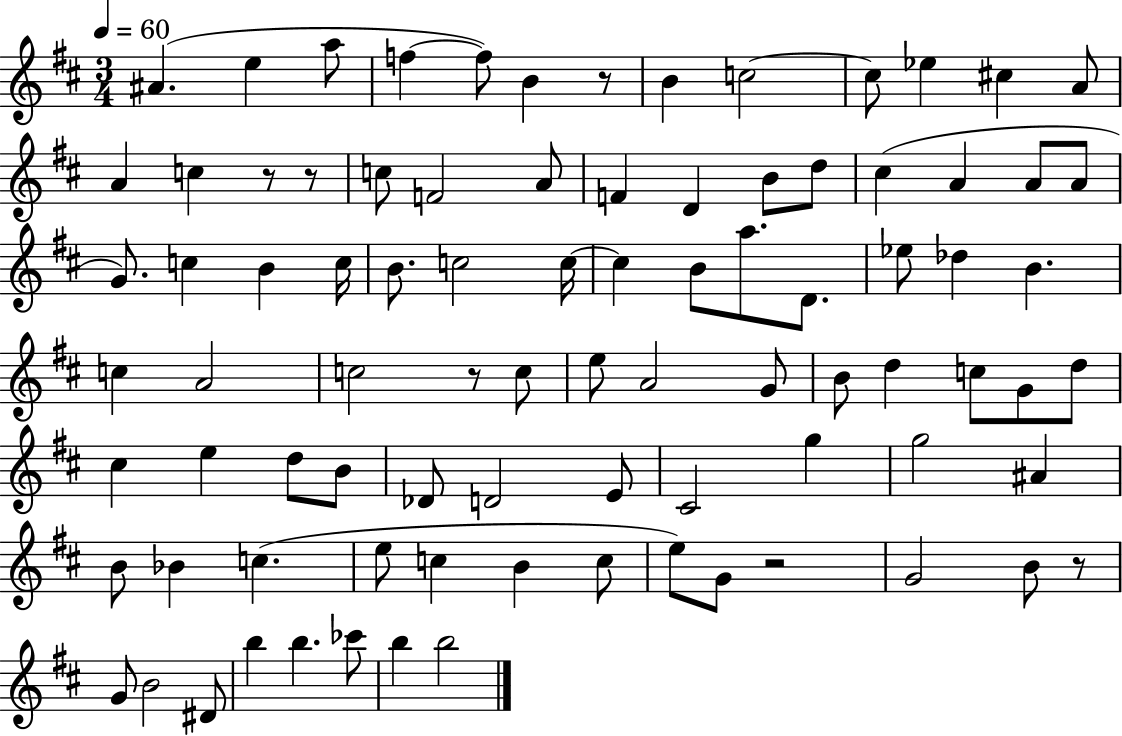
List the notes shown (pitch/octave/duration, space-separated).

A#4/q. E5/q A5/e F5/q F5/e B4/q R/e B4/q C5/h C5/e Eb5/q C#5/q A4/e A4/q C5/q R/e R/e C5/e F4/h A4/e F4/q D4/q B4/e D5/e C#5/q A4/q A4/e A4/e G4/e. C5/q B4/q C5/s B4/e. C5/h C5/s C5/q B4/e A5/e. D4/e. Eb5/e Db5/q B4/q. C5/q A4/h C5/h R/e C5/e E5/e A4/h G4/e B4/e D5/q C5/e G4/e D5/e C#5/q E5/q D5/e B4/e Db4/e D4/h E4/e C#4/h G5/q G5/h A#4/q B4/e Bb4/q C5/q. E5/e C5/q B4/q C5/e E5/e G4/e R/h G4/h B4/e R/e G4/e B4/h D#4/e B5/q B5/q. Cb6/e B5/q B5/h